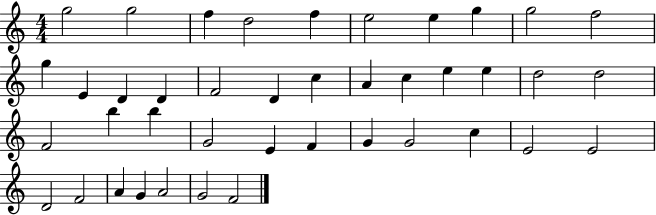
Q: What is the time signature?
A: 4/4